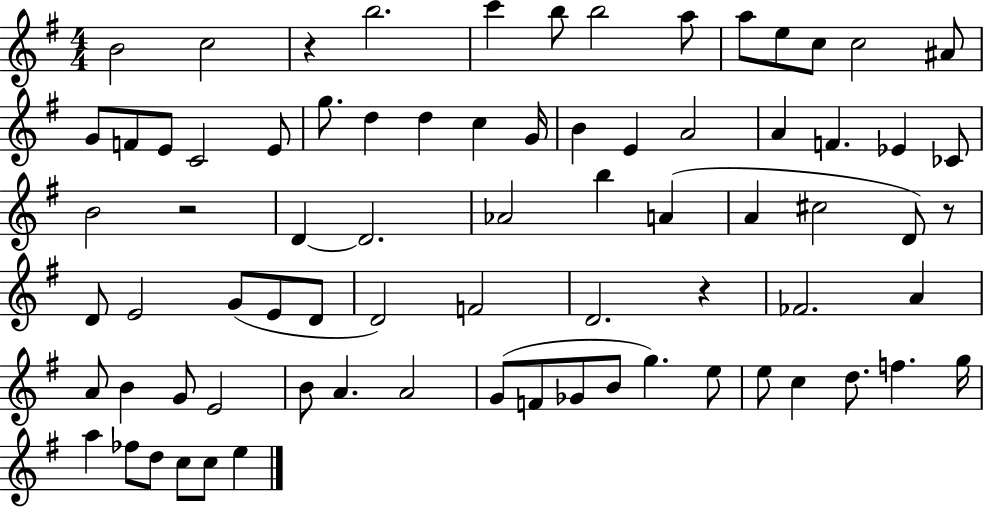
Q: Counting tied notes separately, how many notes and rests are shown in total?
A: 76